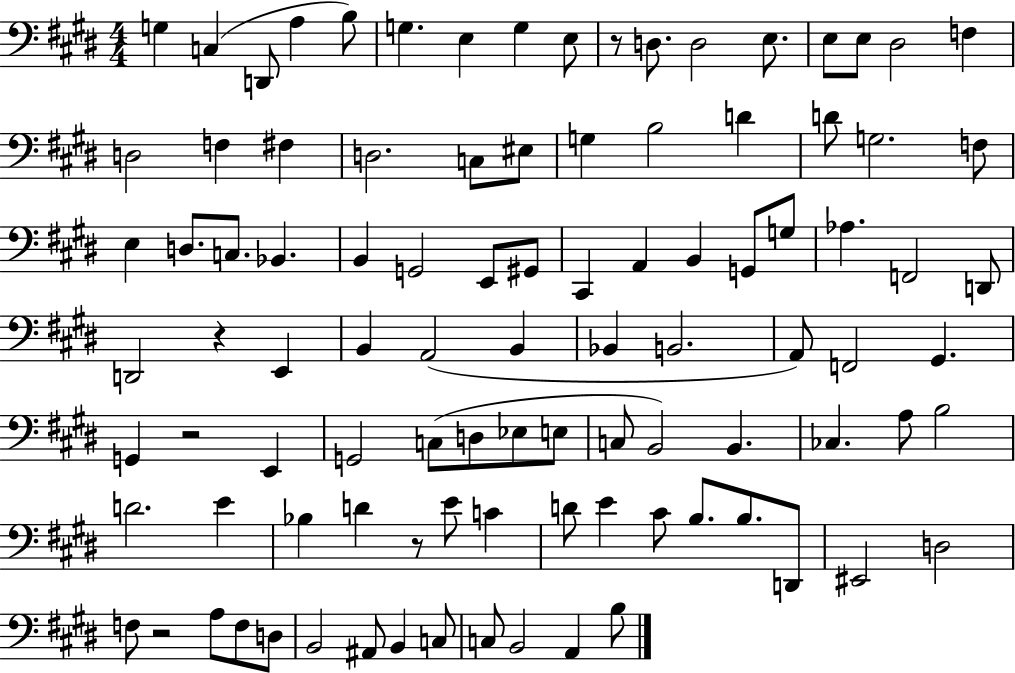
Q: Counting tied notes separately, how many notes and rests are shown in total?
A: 98